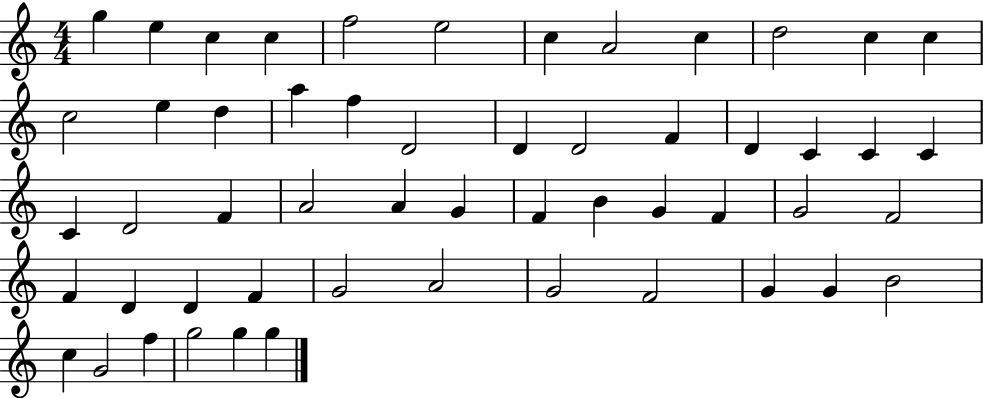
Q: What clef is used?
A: treble